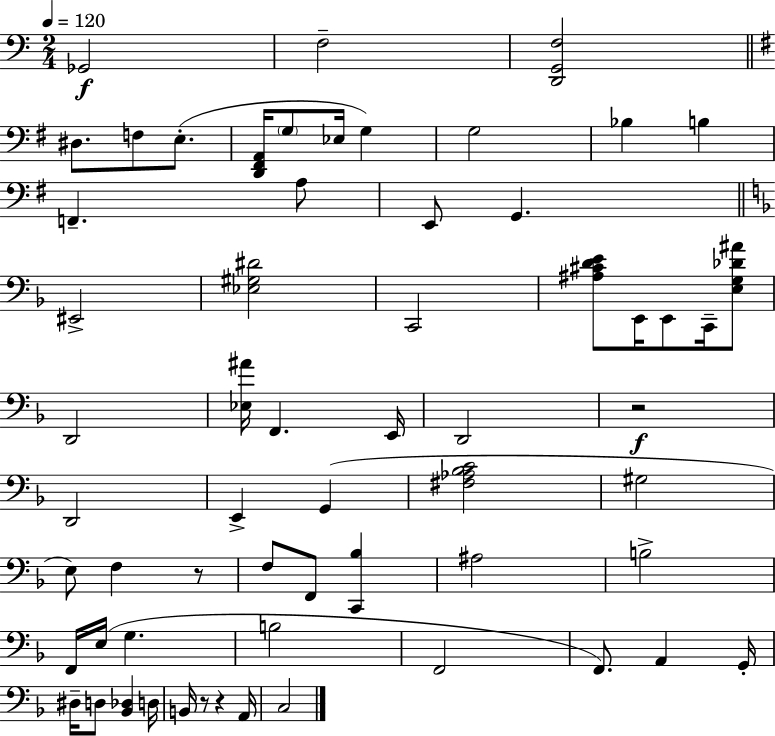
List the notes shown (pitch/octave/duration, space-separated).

Gb2/h F3/h [D2,G2,F3]/h D#3/e. F3/e E3/e. [D2,F#2,A2]/s G3/e Eb3/s G3/q G3/h Bb3/q B3/q F2/q. A3/e E2/e G2/q. E#2/h [Eb3,G#3,D#4]/h C2/h [A#3,C#4,D4,E4]/e E2/s E2/e C2/s [E3,G3,Db4,A#4]/e D2/h [Eb3,A#4]/s F2/q. E2/s D2/h R/h D2/h E2/q G2/q [F#3,Ab3,Bb3,C4]/h G#3/h E3/e F3/q R/e F3/e F2/e [C2,Bb3]/q A#3/h B3/h F2/s E3/s G3/q. B3/h F2/h F2/e. A2/q G2/s D#3/s D3/e [Bb2,Db3]/q D3/s B2/s R/e R/q A2/s C3/h